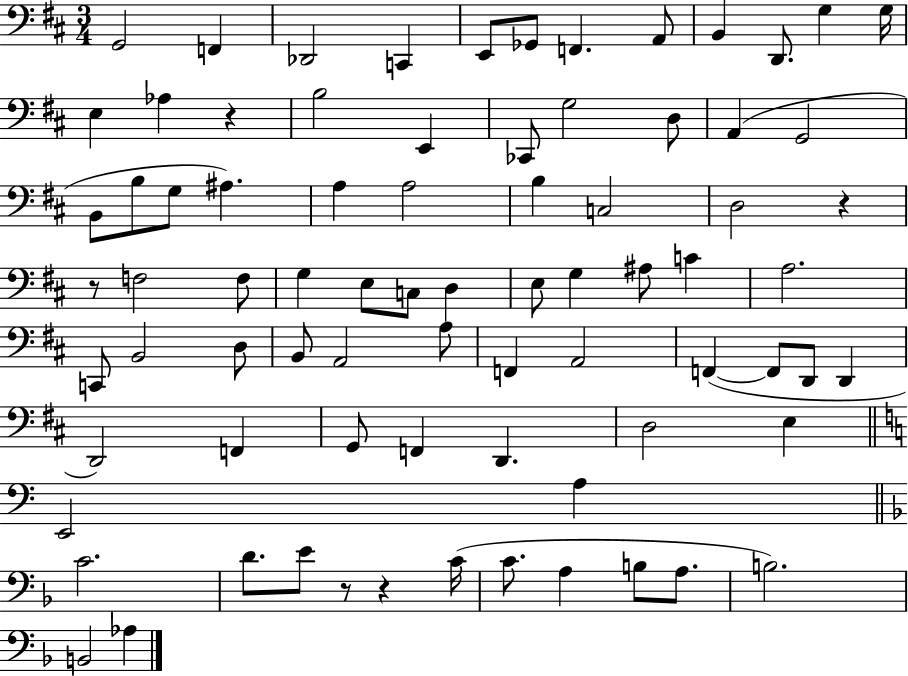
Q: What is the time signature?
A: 3/4